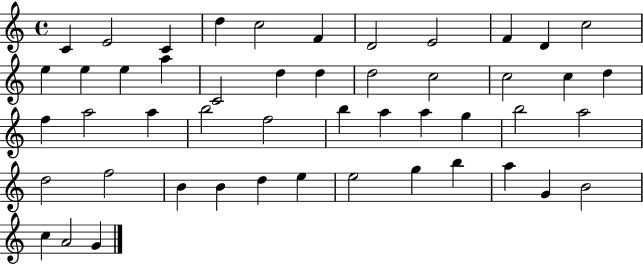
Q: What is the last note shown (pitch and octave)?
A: G4